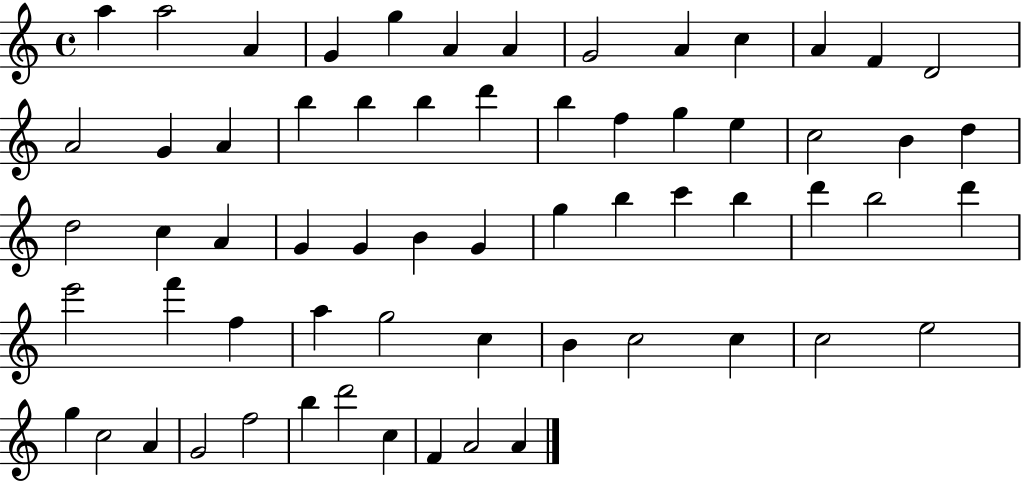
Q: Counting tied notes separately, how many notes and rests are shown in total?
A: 63